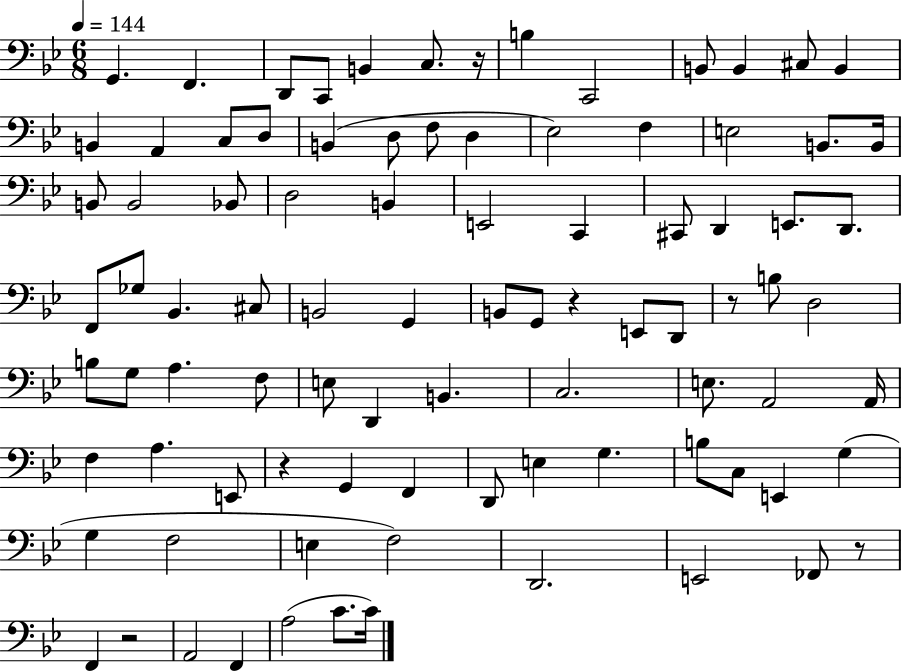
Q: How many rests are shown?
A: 6